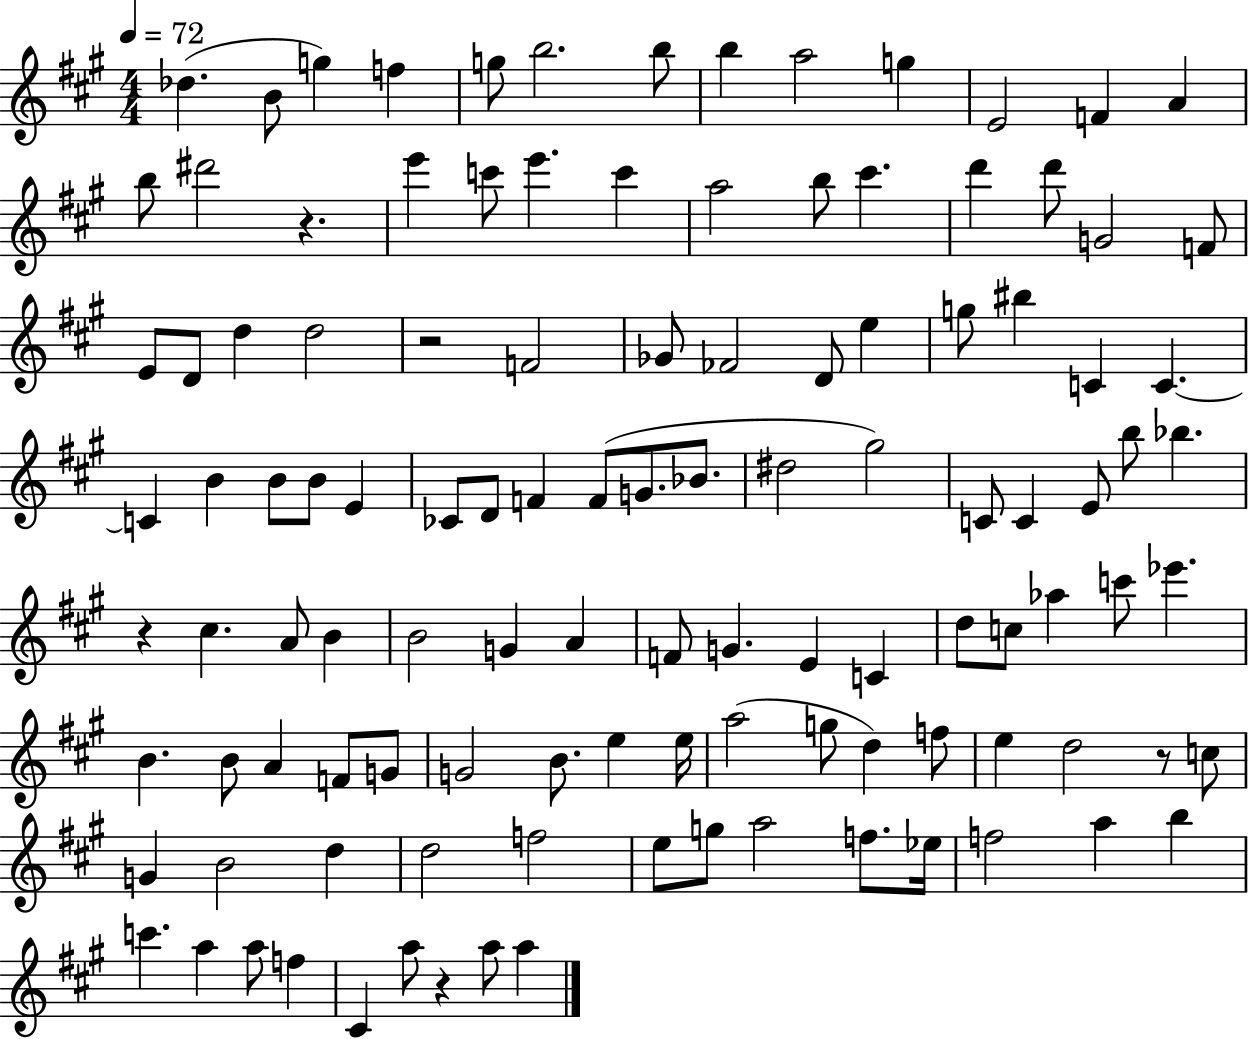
{
  \clef treble
  \numericTimeSignature
  \time 4/4
  \key a \major
  \tempo 4 = 72
  des''4.( b'8 g''4) f''4 | g''8 b''2. b''8 | b''4 a''2 g''4 | e'2 f'4 a'4 | \break b''8 dis'''2 r4. | e'''4 c'''8 e'''4. c'''4 | a''2 b''8 cis'''4. | d'''4 d'''8 g'2 f'8 | \break e'8 d'8 d''4 d''2 | r2 f'2 | ges'8 fes'2 d'8 e''4 | g''8 bis''4 c'4 c'4.~ | \break c'4 b'4 b'8 b'8 e'4 | ces'8 d'8 f'4 f'8( g'8. bes'8. | dis''2 gis''2) | c'8 c'4 e'8 b''8 bes''4. | \break r4 cis''4. a'8 b'4 | b'2 g'4 a'4 | f'8 g'4. e'4 c'4 | d''8 c''8 aes''4 c'''8 ees'''4. | \break b'4. b'8 a'4 f'8 g'8 | g'2 b'8. e''4 e''16 | a''2( g''8 d''4) f''8 | e''4 d''2 r8 c''8 | \break g'4 b'2 d''4 | d''2 f''2 | e''8 g''8 a''2 f''8. ees''16 | f''2 a''4 b''4 | \break c'''4. a''4 a''8 f''4 | cis'4 a''8 r4 a''8 a''4 | \bar "|."
}